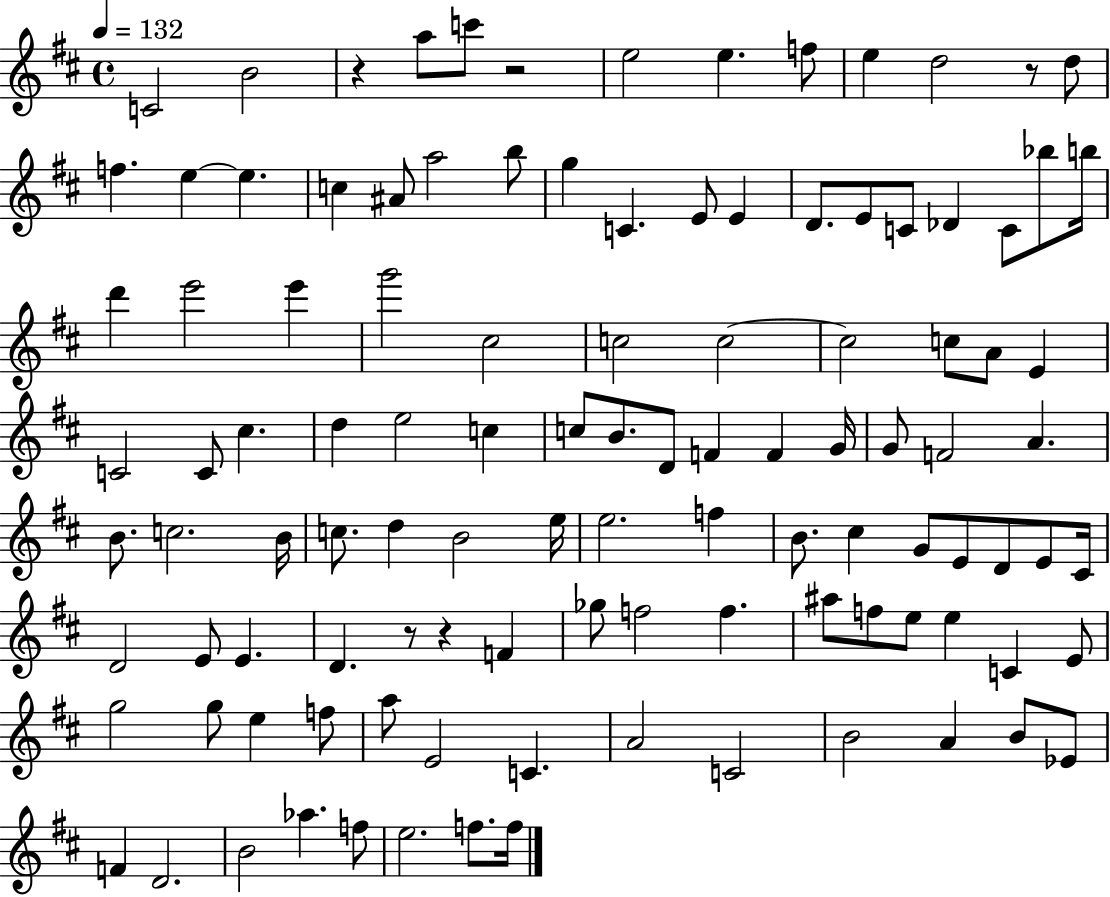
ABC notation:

X:1
T:
M:C
L:1/8
Q:1/4=132
K:D
=C4 B4 | z2 a =c' z4 | e4 e3 =f | e2 d4 z d |
=f3 e2- e3 | =c2 ^A =a4 b | g2 =C3 E E2 | D3/2 E =C _D2 =C _b =b/2 |
d'2 e'4 e'2 | g'4 c4 | =c4 =c4- | =c4 =c A E2 |
=C4 =C ^c3 | d2 e4 =c2 | =c B3/2 D =F2 =F2 G/2 | G =F4 A3 |
B3/2 =c6 B/2 | =c3/2 d2 B4 e/2 | e6 =f2 | B3/2 c2 G E D E C/2 |
D4 E E3 | D3 z z2 =F2 | _g =f4 =f3 | ^a =f e e2 =C2 E |
g4 g e2 =f | a E4 =C3 | A4 =C4 | B4 A2 B _E |
=F2 D6 | B4 _a3 =f | e6 =f3/2 =f/2 |]